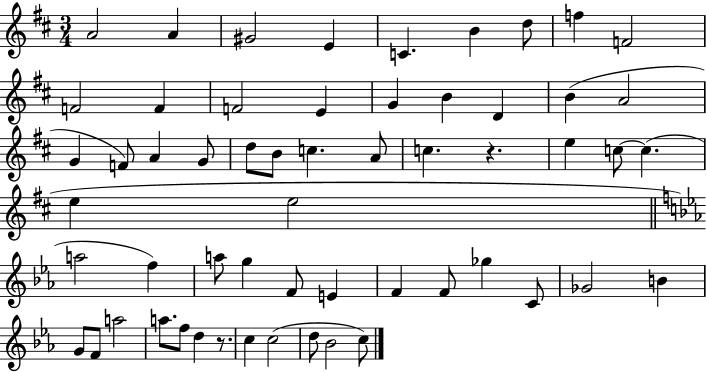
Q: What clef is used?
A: treble